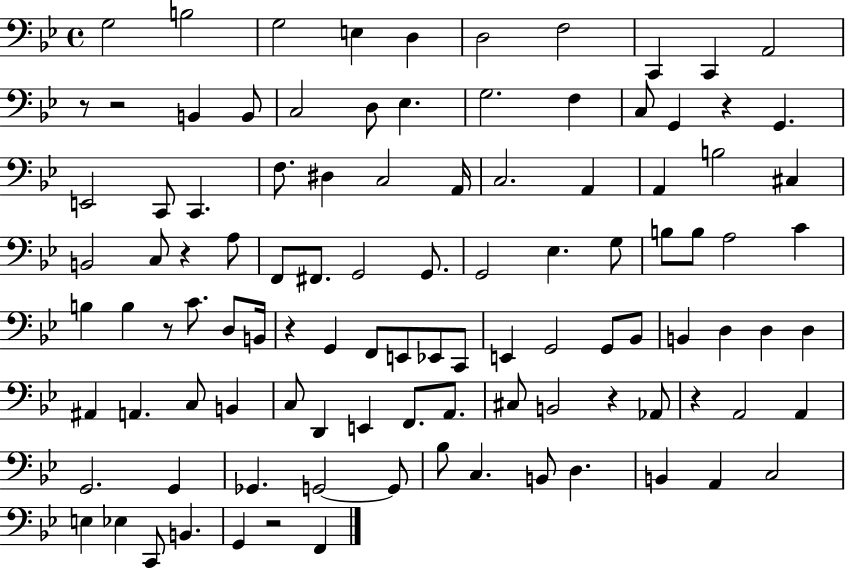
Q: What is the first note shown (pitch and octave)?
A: G3